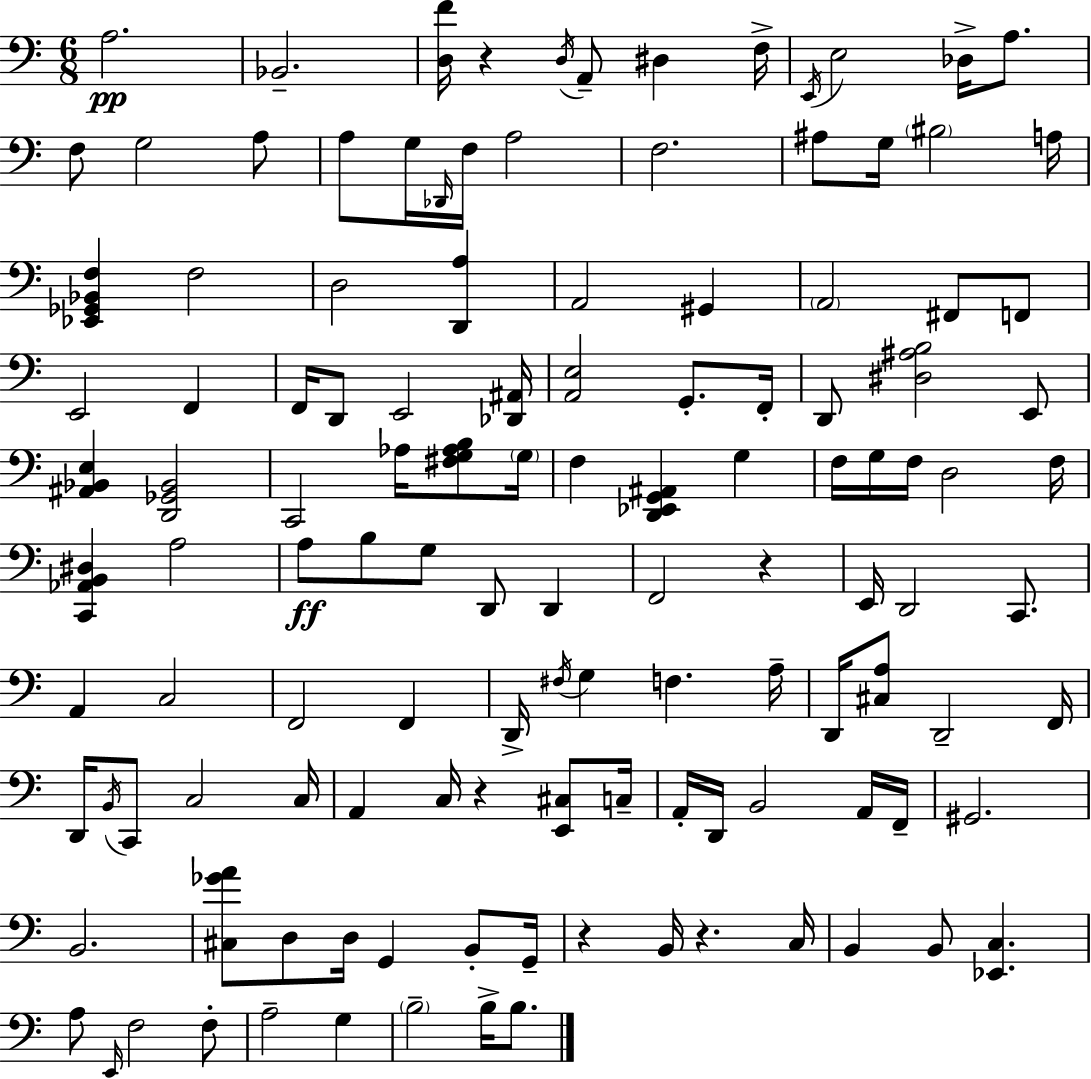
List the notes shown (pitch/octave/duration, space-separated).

A3/h. Bb2/h. [D3,F4]/s R/q {D3/s} A2/e D#3/q F3/s {E2/s} E3/h Db3/s A3/e. F3/e G3/h A3/e A3/e G3/s {Db2/s} F3/s A3/h F3/h. A#3/e G3/s B#3/h A3/s [Eb2,Gb2,Bb2,F3]/q F3/h D3/h [D2,A3]/q A2/h G#2/q A2/h F#2/e F2/e E2/h F2/q F2/s D2/e E2/h [Db2,A#2]/s [A2,E3]/h G2/e. F2/s D2/e [D#3,A#3,B3]/h E2/e [A#2,Bb2,E3]/q [D2,Gb2,Bb2]/h C2/h Ab3/s [F#3,G3,Ab3,B3]/e G3/s F3/q [D2,Eb2,G2,A#2]/q G3/q F3/s G3/s F3/s D3/h F3/s [C2,Ab2,B2,D#3]/q A3/h A3/e B3/e G3/e D2/e D2/q F2/h R/q E2/s D2/h C2/e. A2/q C3/h F2/h F2/q D2/s {F#3/s} G3/q F3/q. A3/s D2/s [C#3,A3]/e D2/h F2/s D2/s {B2/s} C2/e C3/h C3/s A2/q C3/s R/q [E2,C#3]/e C3/s A2/s D2/s B2/h A2/s F2/s G#2/h. B2/h. [C#3,Gb4,A4]/e D3/e D3/s G2/q B2/e G2/s R/q B2/s R/q. C3/s B2/q B2/e [Eb2,C3]/q. A3/e {E2/s} F3/h F3/e A3/h G3/q B3/h B3/s B3/e.